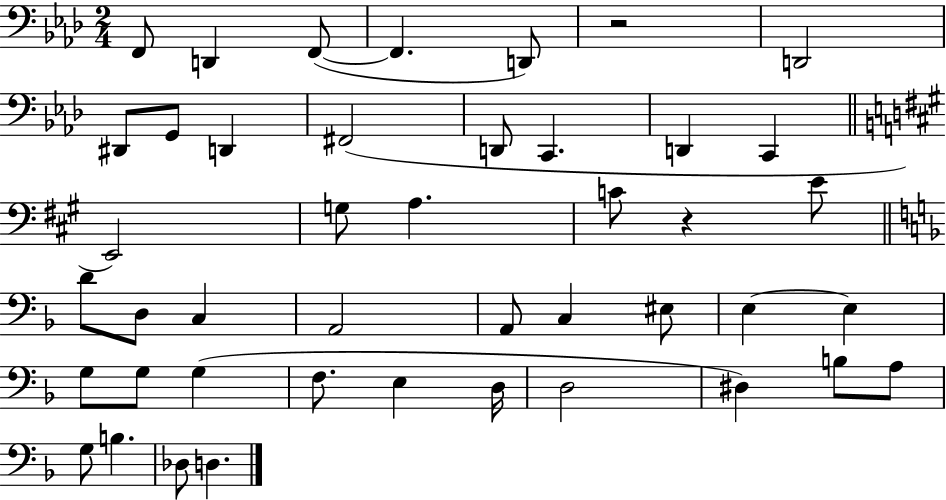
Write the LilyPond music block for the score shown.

{
  \clef bass
  \numericTimeSignature
  \time 2/4
  \key aes \major
  f,8 d,4 f,8~( | f,4. d,8) | r2 | d,2 | \break dis,8 g,8 d,4 | fis,2( | d,8 c,4. | d,4 c,4 | \break \bar "||" \break \key a \major e,2) | g8 a4. | c'8 r4 e'8 | \bar "||" \break \key d \minor d'8 d8 c4 | a,2 | a,8 c4 eis8 | e4~ e4 | \break g8 g8 g4( | f8. e4 d16 | d2 | dis4) b8 a8 | \break g8 b4. | des8 d4. | \bar "|."
}